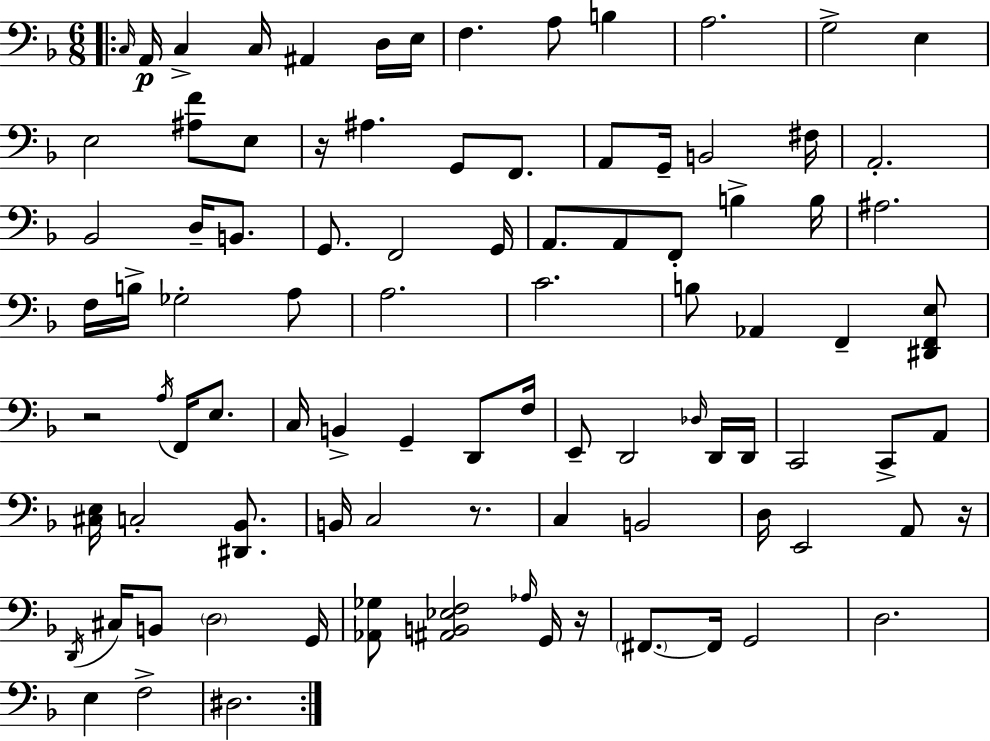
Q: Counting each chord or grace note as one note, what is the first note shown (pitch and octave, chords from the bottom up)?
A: C3